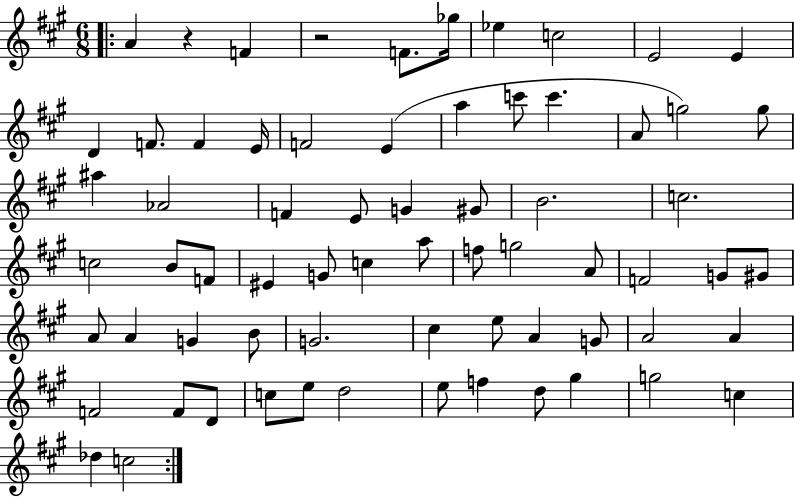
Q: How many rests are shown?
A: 2